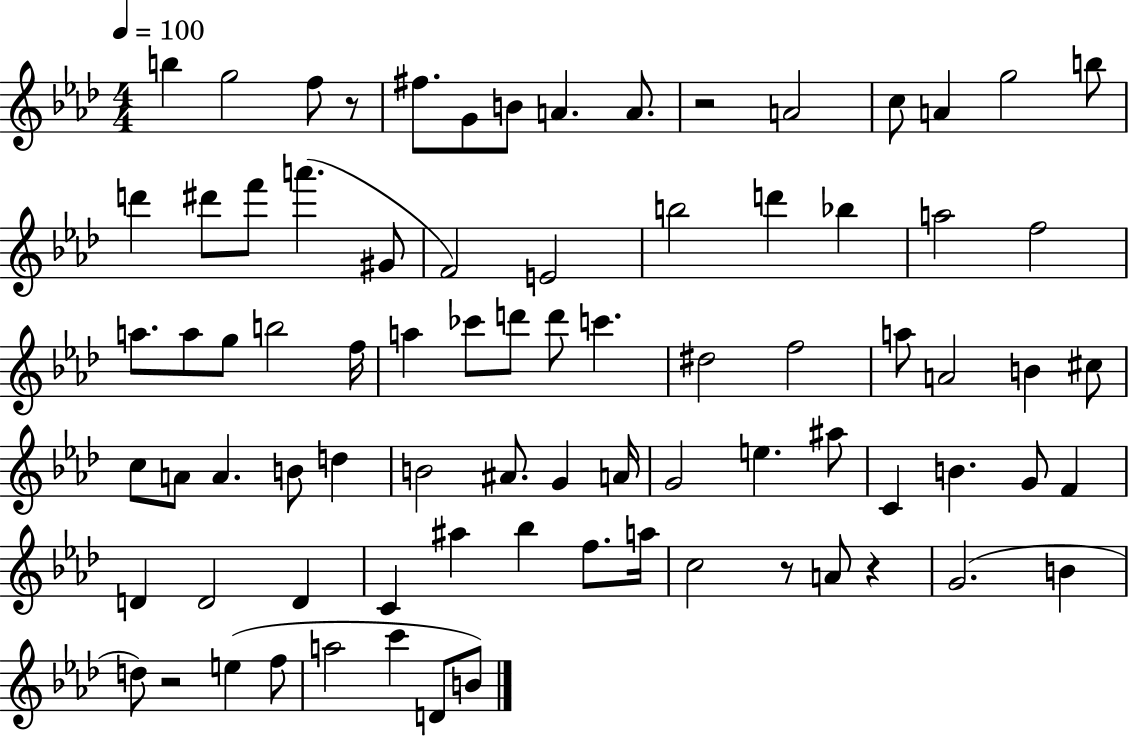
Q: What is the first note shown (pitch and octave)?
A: B5